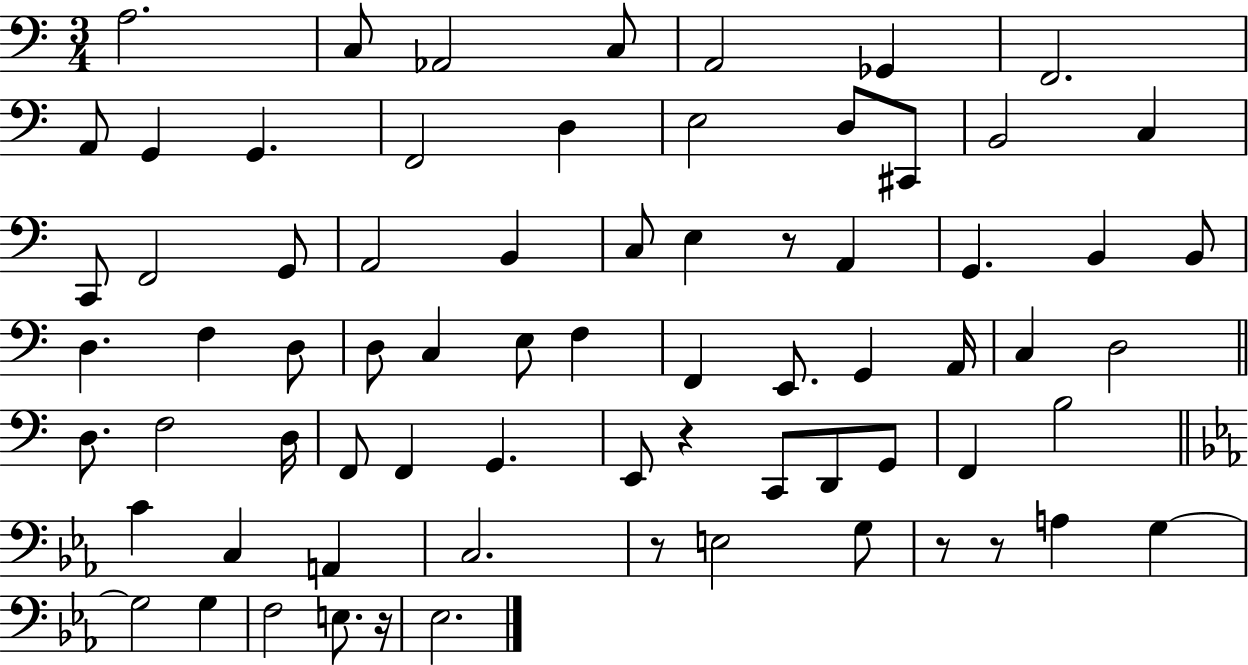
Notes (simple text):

A3/h. C3/e Ab2/h C3/e A2/h Gb2/q F2/h. A2/e G2/q G2/q. F2/h D3/q E3/h D3/e C#2/e B2/h C3/q C2/e F2/h G2/e A2/h B2/q C3/e E3/q R/e A2/q G2/q. B2/q B2/e D3/q. F3/q D3/e D3/e C3/q E3/e F3/q F2/q E2/e. G2/q A2/s C3/q D3/h D3/e. F3/h D3/s F2/e F2/q G2/q. E2/e R/q C2/e D2/e G2/e F2/q B3/h C4/q C3/q A2/q C3/h. R/e E3/h G3/e R/e R/e A3/q G3/q G3/h G3/q F3/h E3/e. R/s Eb3/h.